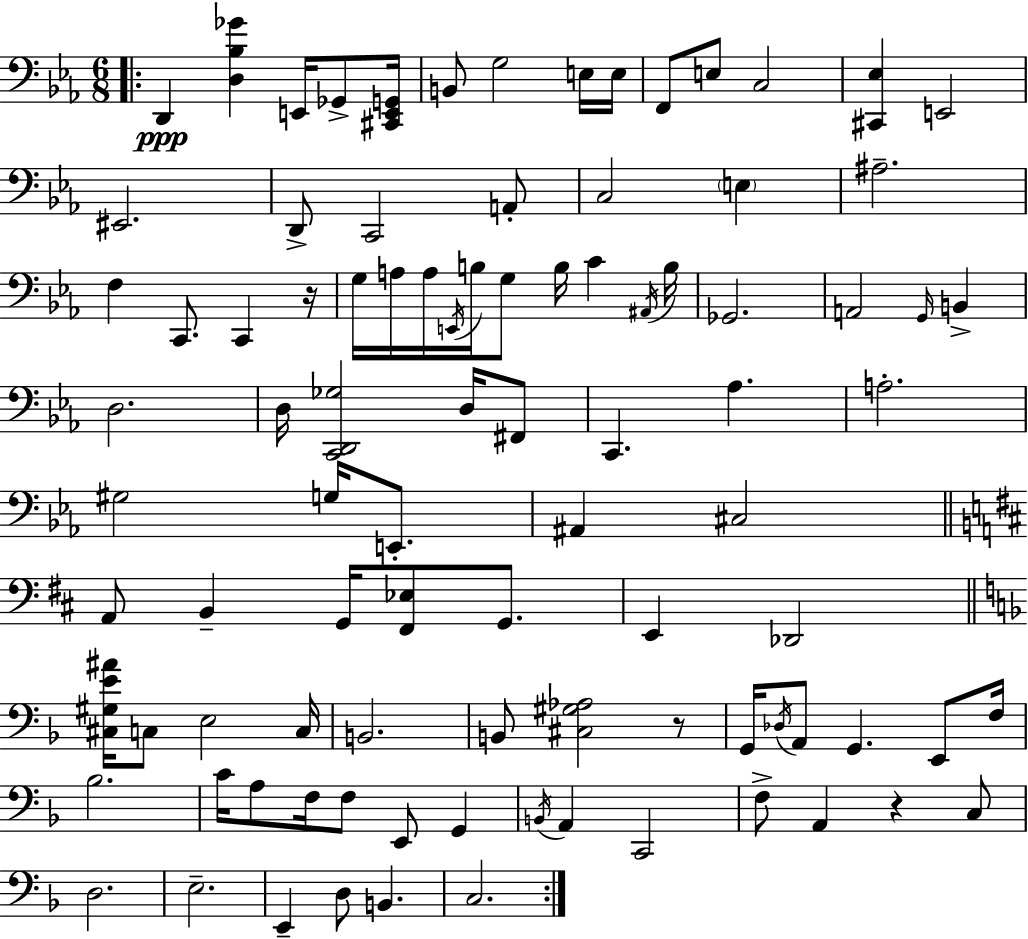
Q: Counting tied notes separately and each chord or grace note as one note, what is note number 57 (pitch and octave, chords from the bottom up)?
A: E2